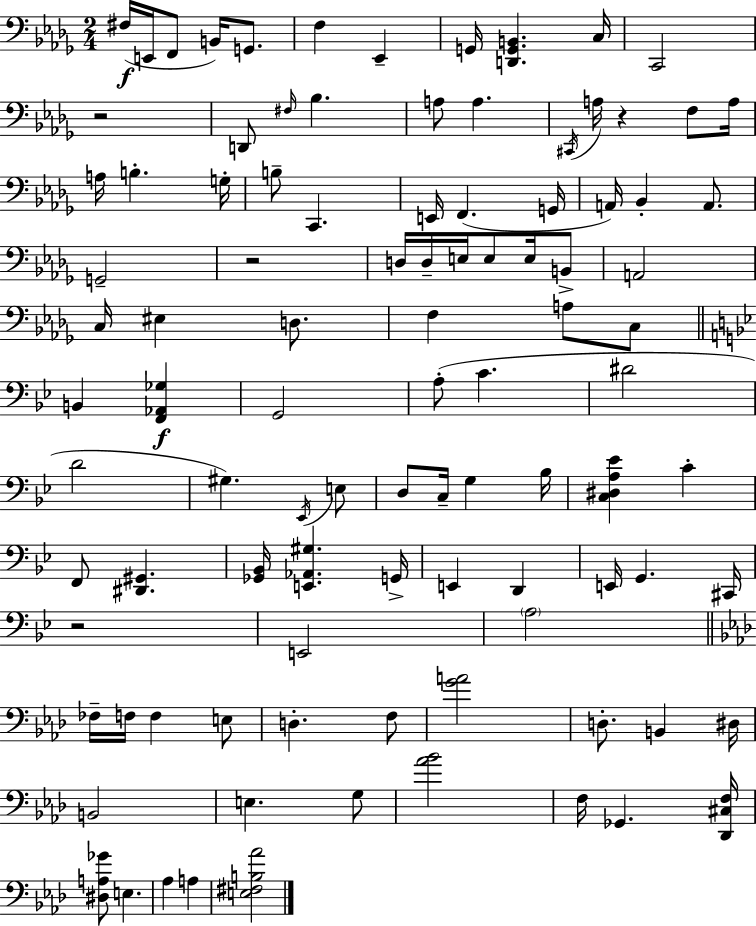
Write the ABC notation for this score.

X:1
T:
M:2/4
L:1/8
K:Bbm clef=bass
(!f!^F,/2 =E,,/2 =F,, =B,,/2) =G,,3/2 | F,2 !tenuto!E,,2 | =G,,/2 [=D,,=G,,=B,,]3 C,/2 | C,,4 |
z4 | =D,, {^F,/2} B,3 | =A, =A,3 | {/^C,,/2} =A,/2 z2 F, =A,/2 |
=A,/2 .=B,3 .=G,/2 | !tenuto!=B, C,,3 | =E,,/2 (F,,3 =G,,/2 | =A,,/2) .B,,2 =A,,3/2 |
!tenuto!=G,,4 | z4 | =D,/2 !tenuto!=D,/2 =E,/2 =E, =E,/2 !accent!=B,, | =A,,4 |
C,/2 ^E,2 =D,3/2 | F,2 =A, C, ||
K:Bb clef=bass
=B,,2 !f![F,,_A,,_G,]2 | G,,4 | (.A, C3 | ^D4 |
D4 | ^G,3) {/E,,/2} =E, | D, !tenuto!C,/2 G,2 B,/2 | [C,^D,A,E]2 .C2 |
F,, [^D,,^G,,]3 | [_G,,B,,]/2 [=E,,_A,,^G,]3 !accent!=G,,/2 | =E,,2 D,,2 | =E,,/2 G,,3 ^C,,/2 |
z4 | =E,,4 | A,4 ||
K:Ab clef=bass
!tenuto!_F,/2 =F,/2 =F,2 =E, | .=D,3 F, | [G=A]4 | .=D,3/2 =B,,2 ^D,/2 |
=B,,4 | =E,3 G, | [AB]4 | F,/2 _G,,3 [D,,^C,F,]/2 |
[^D,=A,_G] =E,3 | A,2 =A,2 | [=E,^F,=B,A]4 |]